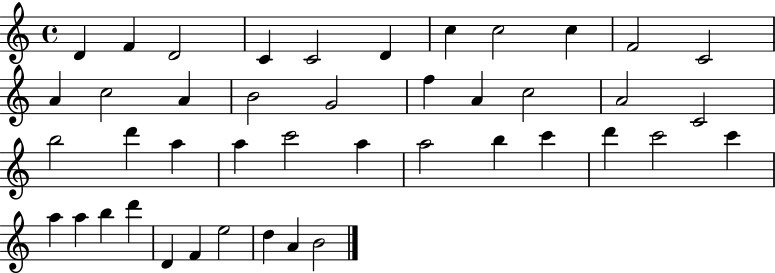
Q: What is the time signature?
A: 4/4